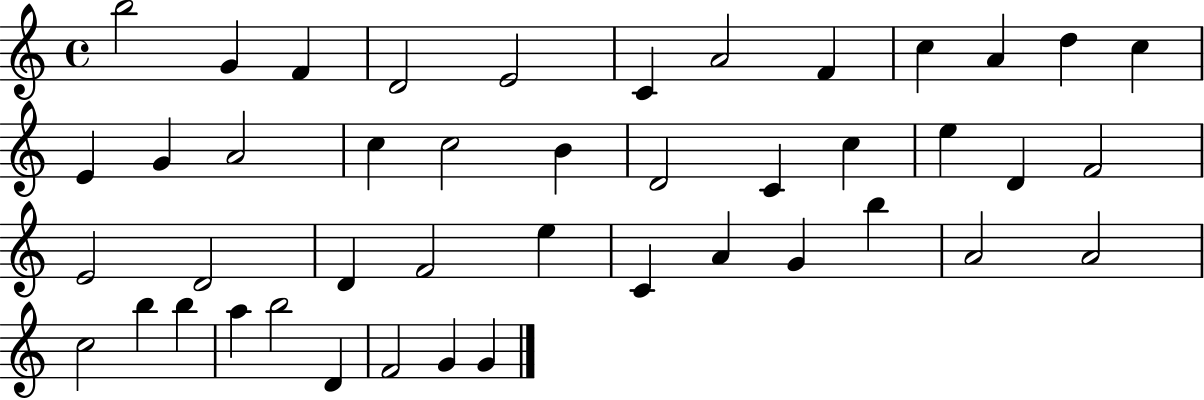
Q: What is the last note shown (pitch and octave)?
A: G4